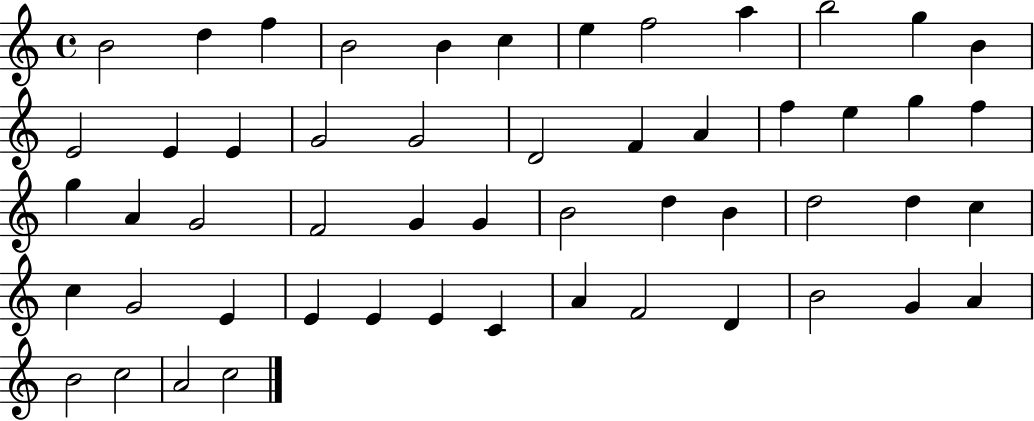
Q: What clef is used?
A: treble